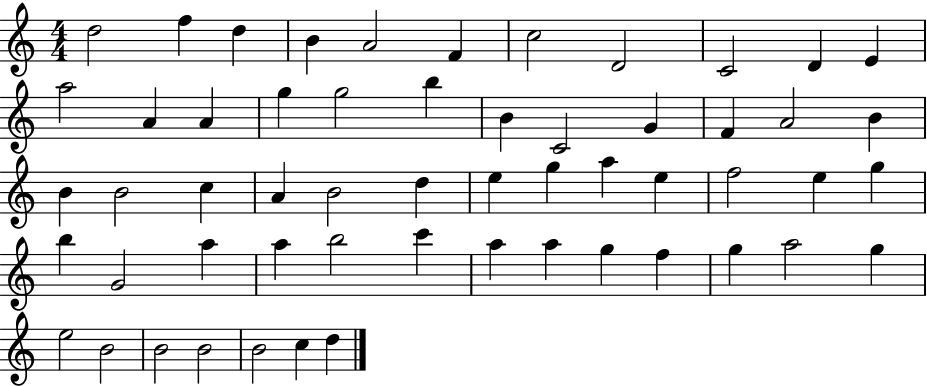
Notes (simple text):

D5/h F5/q D5/q B4/q A4/h F4/q C5/h D4/h C4/h D4/q E4/q A5/h A4/q A4/q G5/q G5/h B5/q B4/q C4/h G4/q F4/q A4/h B4/q B4/q B4/h C5/q A4/q B4/h D5/q E5/q G5/q A5/q E5/q F5/h E5/q G5/q B5/q G4/h A5/q A5/q B5/h C6/q A5/q A5/q G5/q F5/q G5/q A5/h G5/q E5/h B4/h B4/h B4/h B4/h C5/q D5/q